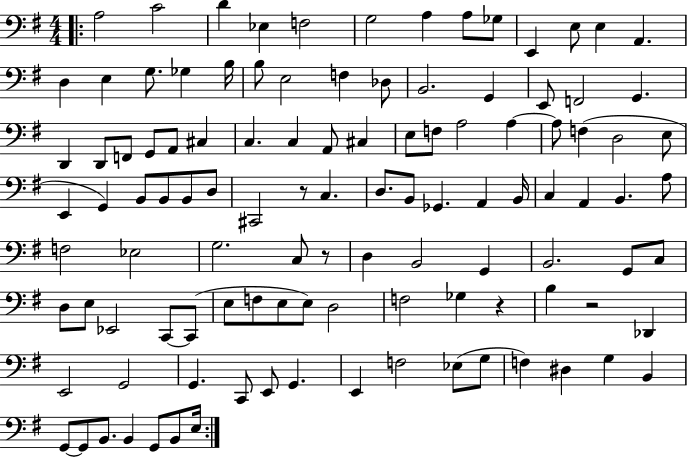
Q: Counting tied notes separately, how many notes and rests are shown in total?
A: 111